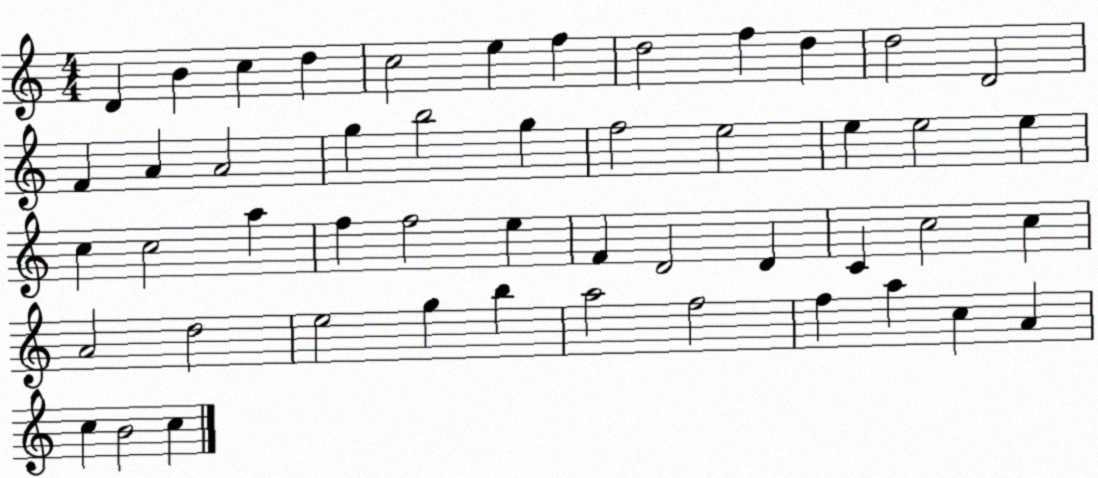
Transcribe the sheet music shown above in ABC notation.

X:1
T:
M:4/4
L:1/8
K:C
D2 B2 c2 d2 | c4 e2 f2 | d4 f2 d2 | d4 D4 |
F2 A2 A4 | g2 b4 g2 | f4 e4 | e2 e4 e2 |
c2 c4 a2 | f2 f4 e2 | F2 D4 D2 | C2 c4 c2 |
A4 d4 | e4 g2 b2 | a4 f4 | f2 a2 c2 A2 |
c2 B4 c2 |]